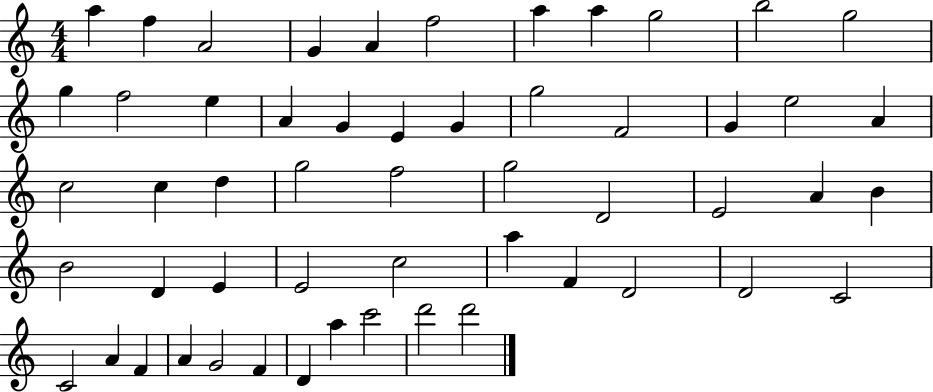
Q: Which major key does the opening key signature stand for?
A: C major